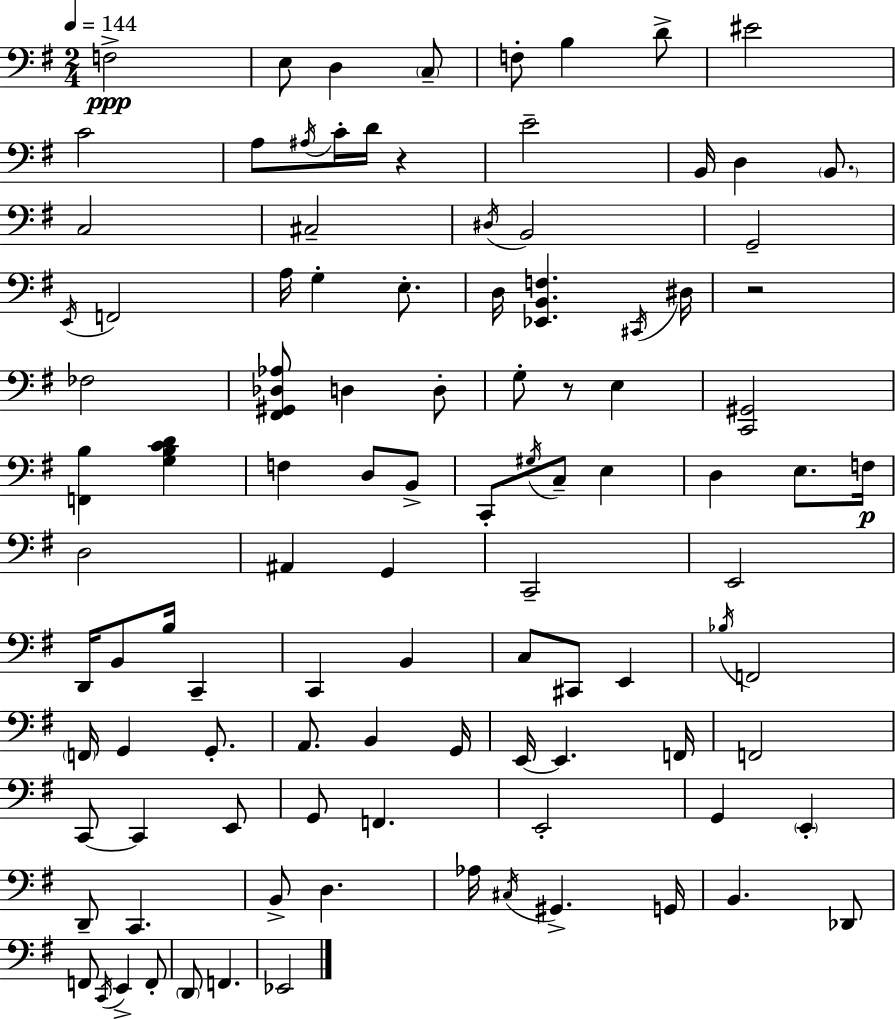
{
  \clef bass
  \numericTimeSignature
  \time 2/4
  \key e \minor
  \tempo 4 = 144
  f2->\ppp | e8 d4 \parenthesize c8-- | f8-. b4 d'8-> | eis'2 | \break c'2 | a8 \acciaccatura { ais16 } c'16-. d'16 r4 | e'2-- | b,16 d4 \parenthesize b,8. | \break c2 | cis2-- | \acciaccatura { dis16 } b,2 | g,2-- | \break \acciaccatura { e,16 } f,2 | a16 g4-. e8.-. | d16 <ees, b, f>4. \acciaccatura { cis,16 } dis16 | r2 | \break fes2 | <fis, gis, des aes>8 d4 d8-. | g8-. r8 e4 | <c, gis,>2 | \break <f, b>4 <g b c' d'>4 | f4 d8 b,8-> | c,8-. \acciaccatura { gis16 } c8-- e4 | d4 e8. f16\p | \break d2 | ais,4 g,4 | c,2-- | e,2 | \break d,16 b,8 b16 c,4-- | c,4 b,4 | c8 cis,8 e,4 | \acciaccatura { bes16 } f,2 | \break \parenthesize f,16 g,4 g,8.-. | a,8. b,4 g,16 | e,16~ e,4. f,16 | f,2 | \break c,8~ c,4 e,8 | g,8 f,4. | e,2-. | g,4 \parenthesize e,4-. | \break d,8-- c,4. | b,8-> d4. | aes16 \acciaccatura { cis16 } gis,4.-> g,16 | b,4. des,8 | \break f,8 \acciaccatura { c,16 } e,4-> f,8-. | \parenthesize d,8 f,4. | ees,2 | \bar "|."
}